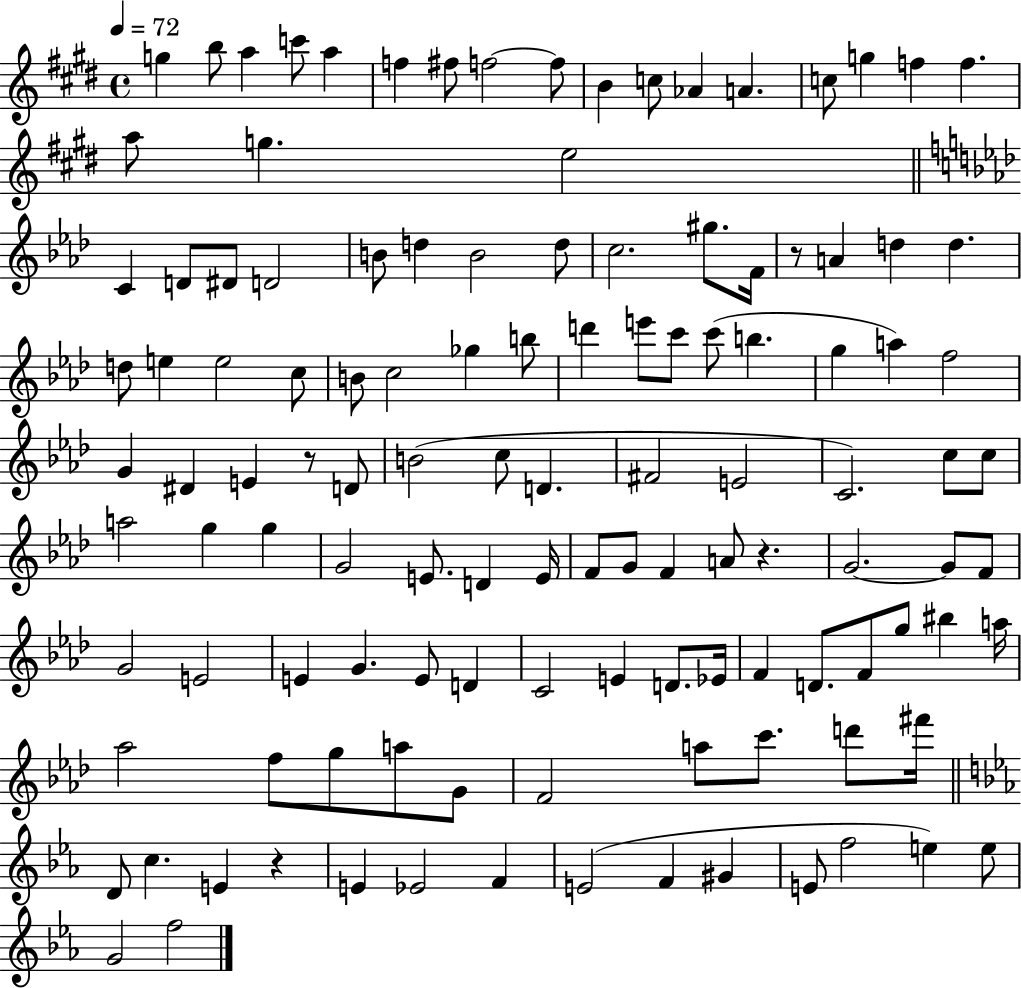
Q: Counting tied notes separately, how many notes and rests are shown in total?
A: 121